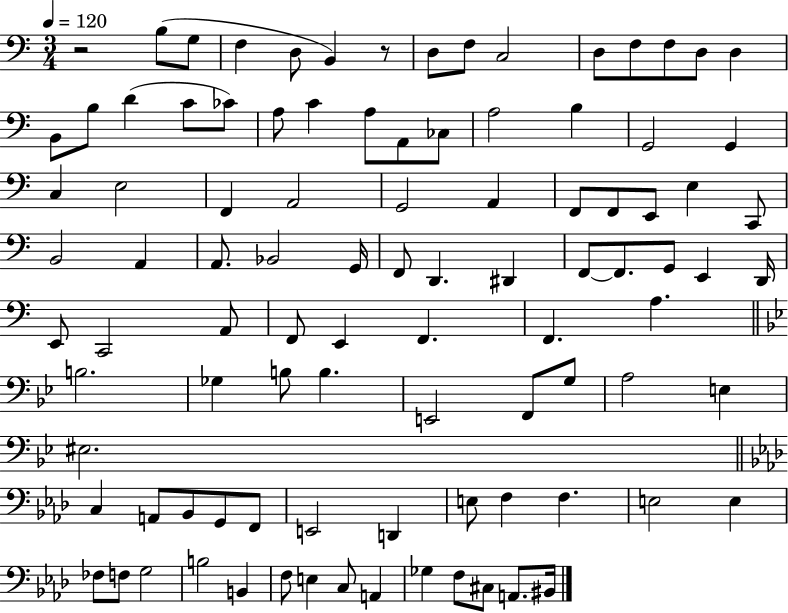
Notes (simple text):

R/h B3/e G3/e F3/q D3/e B2/q R/e D3/e F3/e C3/h D3/e F3/e F3/e D3/e D3/q B2/e B3/e D4/q C4/e Cb4/e A3/e C4/q A3/e A2/e Cb3/e A3/h B3/q G2/h G2/q C3/q E3/h F2/q A2/h G2/h A2/q F2/e F2/e E2/e E3/q C2/e B2/h A2/q A2/e. Bb2/h G2/s F2/e D2/q. D#2/q F2/e F2/e. G2/e E2/q D2/s E2/e C2/h A2/e F2/e E2/q F2/q. F2/q. A3/q. B3/h. Gb3/q B3/e B3/q. E2/h F2/e G3/e A3/h E3/q E#3/h. C3/q A2/e Bb2/e G2/e F2/e E2/h D2/q E3/e F3/q F3/q. E3/h E3/q Fb3/e F3/e G3/h B3/h B2/q F3/e E3/q C3/e A2/q Gb3/q F3/e C#3/e A2/e. B#2/s